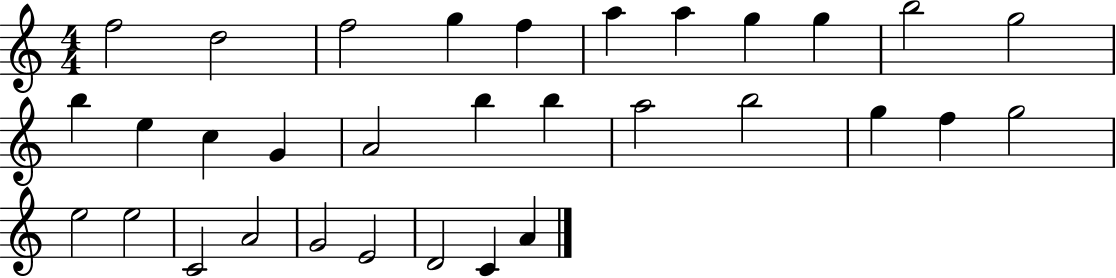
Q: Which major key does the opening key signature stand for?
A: C major